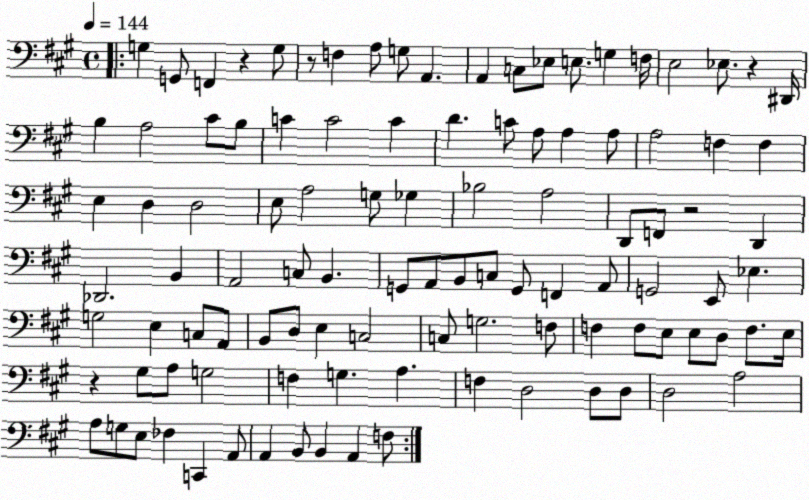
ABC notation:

X:1
T:
M:C
L:1/8
Q:1/4=144
K:A clef=bass
|: =G,2 =G,, =F,,2 z2 =G, | z =F,2 A, =G, A,,3 | A,,2 =C, _E, =E,3/2 =G,2 =F,/2 | E,4 _E,3/2 z2 ^D,,/2 |
B,2 A,4 C B, | =C2 =C4 =C2 | D3 =C A, A,2 A, | A,4 =F,2 =F,2 |
E,2 D,2 D,4 | E, A,4 =G, _G,2 | _B,4 A,4 | D,, =F,, z4 D,,2 |
_D,,6 B,,2 | A,,4 =C, B,,3 | =G,, A,, B,, =C, =G,, =F,,2 A,, | =G,,4 E,, _E,3 |
=G,4 E,2 =C, A,, | B,, D, E,2 =C,4 | =C, =G,6 =F, | =F,2 =F, E, E, D, =F,3/2 E,/2 |
z2 G, A, =G,4 | =F,2 =G,3 A,3 | =F,2 D,4 D, D, | D,4 A,4 |
A, =G, E, _F,2 =C,,2 A,, | A,,2 B,, B,,2 A,,2 =F, :|